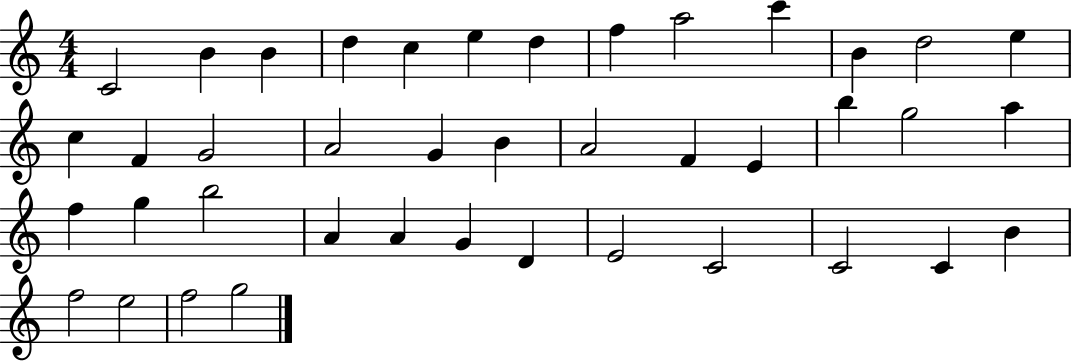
C4/h B4/q B4/q D5/q C5/q E5/q D5/q F5/q A5/h C6/q B4/q D5/h E5/q C5/q F4/q G4/h A4/h G4/q B4/q A4/h F4/q E4/q B5/q G5/h A5/q F5/q G5/q B5/h A4/q A4/q G4/q D4/q E4/h C4/h C4/h C4/q B4/q F5/h E5/h F5/h G5/h